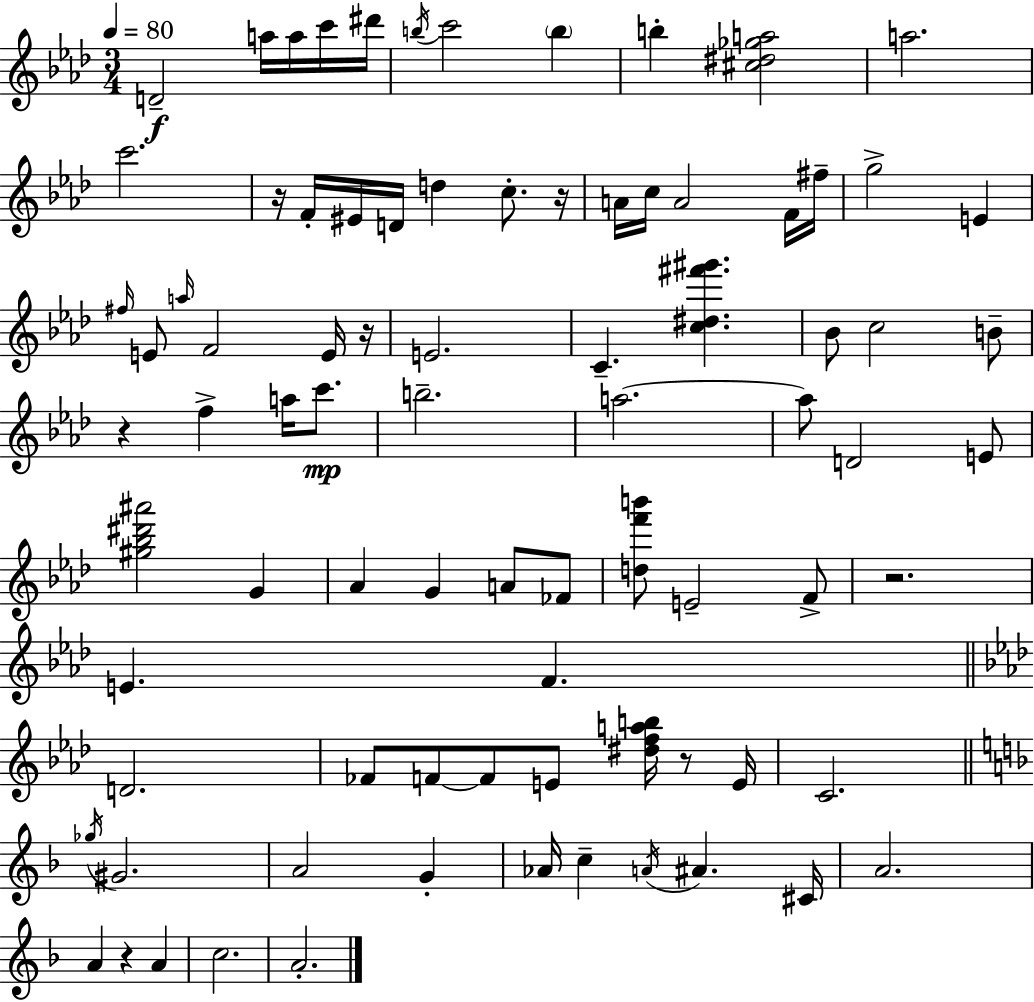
D4/h A5/s A5/s C6/s D#6/s {B5/s} C6/h B5/q B5/q [C#5,D#5,Gb5,A5]/h A5/h. C6/h. R/s F4/s E#4/s D4/s D5/q C5/e. R/s A4/s C5/s A4/h F4/s F#5/s G5/h E4/q {F#5/s} E4/e {A5/s} F4/h E4/s R/s E4/h. C4/q. [C5,D#5,F#6,G#6]/q. Bb4/e C5/h B4/e R/q F5/q A5/s C6/e. B5/h. A5/h. A5/e D4/h E4/e [G#5,Bb5,D#6,A#6]/h G4/q Ab4/q G4/q A4/e Fb4/e [D5,F6,B6]/e E4/h F4/e R/h. E4/q. F4/q. D4/h. Fb4/e F4/e F4/e E4/e [D#5,F5,A5,B5]/s R/e E4/s C4/h. {Gb5/s} G#4/h. A4/h G4/q Ab4/s C5/q {A4/s} A#4/q. C#4/s A4/h. A4/q R/q A4/q C5/h. A4/h.